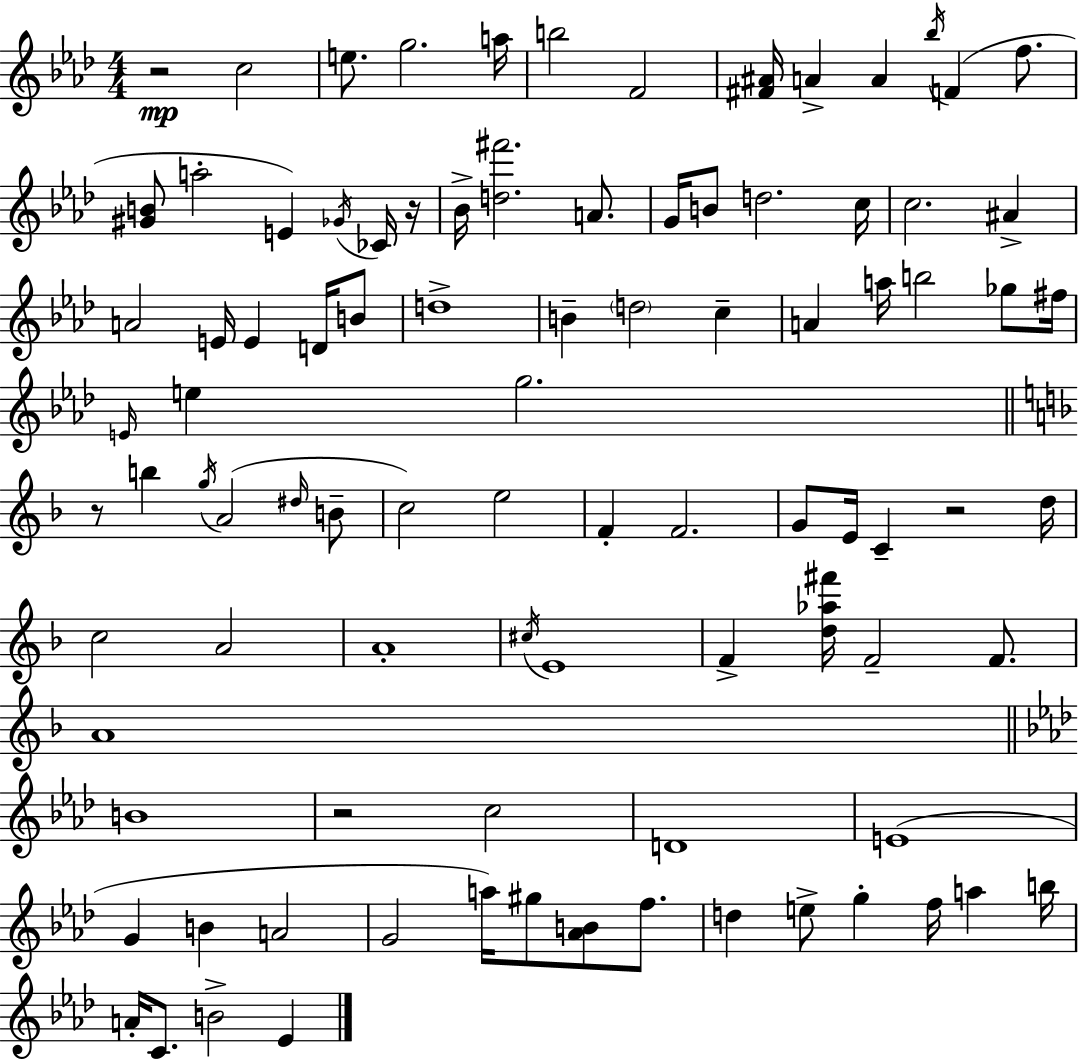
R/h C5/h E5/e. G5/h. A5/s B5/h F4/h [F#4,A#4]/s A4/q A4/q {Bb5/s} F4/q F5/e. [G#4,B4]/e A5/h E4/q {Gb4/s} Cb4/s R/s Bb4/s [D5,F#6]/h. A4/e. G4/s B4/e D5/h. C5/s C5/h. A#4/q A4/h E4/s E4/q D4/s B4/e D5/w B4/q D5/h C5/q A4/q A5/s B5/h Gb5/e F#5/s {E4/s} E5/q G5/h. R/e B5/q {G5/s} A4/h {D#5/s} B4/e C5/h E5/h F4/q F4/h. G4/e E4/s C4/q R/h D5/s C5/h A4/h A4/w {C#5/s} E4/w F4/q [D5,Ab5,F#6]/s F4/h F4/e. A4/w B4/w R/h C5/h D4/w E4/w G4/q B4/q A4/h G4/h A5/s G#5/e [Ab4,B4]/e F5/e. D5/q E5/e G5/q F5/s A5/q B5/s A4/s C4/e. B4/h Eb4/q